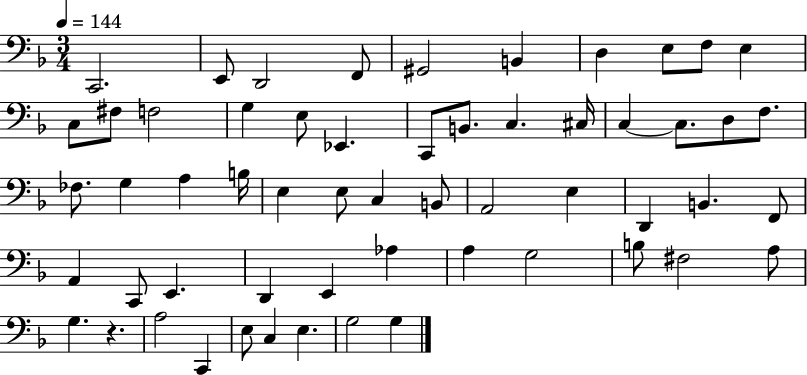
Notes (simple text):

C2/h. E2/e D2/h F2/e G#2/h B2/q D3/q E3/e F3/e E3/q C3/e F#3/e F3/h G3/q E3/e Eb2/q. C2/e B2/e. C3/q. C#3/s C3/q C3/e. D3/e F3/e. Fb3/e. G3/q A3/q B3/s E3/q E3/e C3/q B2/e A2/h E3/q D2/q B2/q. F2/e A2/q C2/e E2/q. D2/q E2/q Ab3/q A3/q G3/h B3/e F#3/h A3/e G3/q. R/q. A3/h C2/q E3/e C3/q E3/q. G3/h G3/q